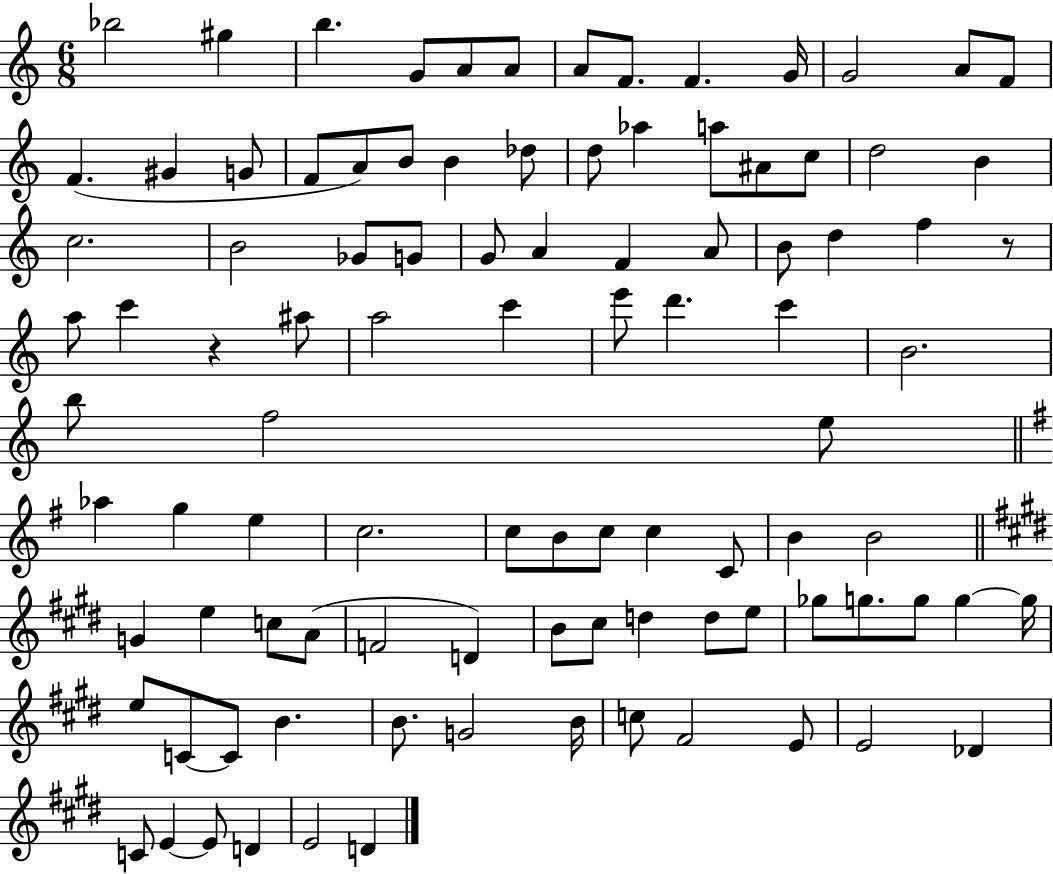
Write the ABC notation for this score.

X:1
T:
M:6/8
L:1/8
K:C
_b4 ^g2 | b3 G A A | A F3/2 F3 G/2 | G4 A F |
(F3 ^G2 =G | F A) B B2 _d | d _a2 =a ^A c | d4 B2 |
c6 | B4 _G =G | G A2 F2 A | B d2 f2 z |
a c'2 z2 ^a | a4 c'2 | e' d'3 c'2 | B6 |
b f4 e ||
K:G
_a2 g2 e2 | c6 | c B c c2 C | B2 B4 ||
K:E
=G2 e2 =c (A | =F4 =D2) | B c =d2 =d e | _g =g3/2 =g =g2- =g/2 |
e =C- =C B3 | B3/2 =G4 B/2 | =c F4 E | E4 _D2 |
=C E2- E =D2 | E4 =D2 |]